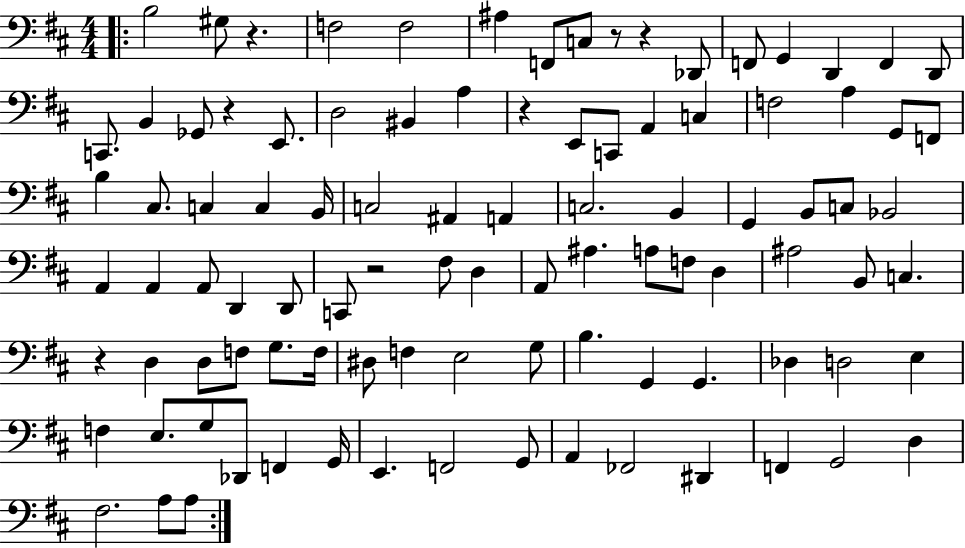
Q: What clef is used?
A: bass